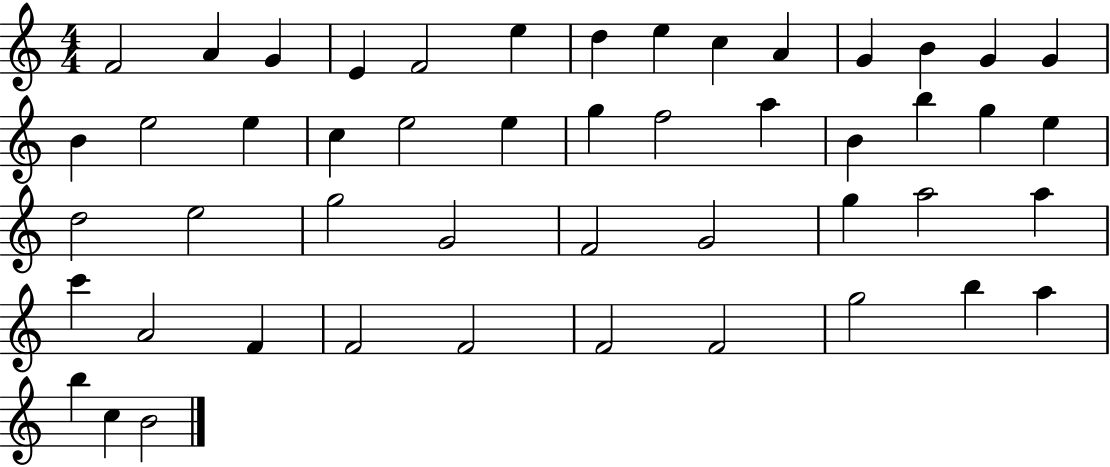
F4/h A4/q G4/q E4/q F4/h E5/q D5/q E5/q C5/q A4/q G4/q B4/q G4/q G4/q B4/q E5/h E5/q C5/q E5/h E5/q G5/q F5/h A5/q B4/q B5/q G5/q E5/q D5/h E5/h G5/h G4/h F4/h G4/h G5/q A5/h A5/q C6/q A4/h F4/q F4/h F4/h F4/h F4/h G5/h B5/q A5/q B5/q C5/q B4/h